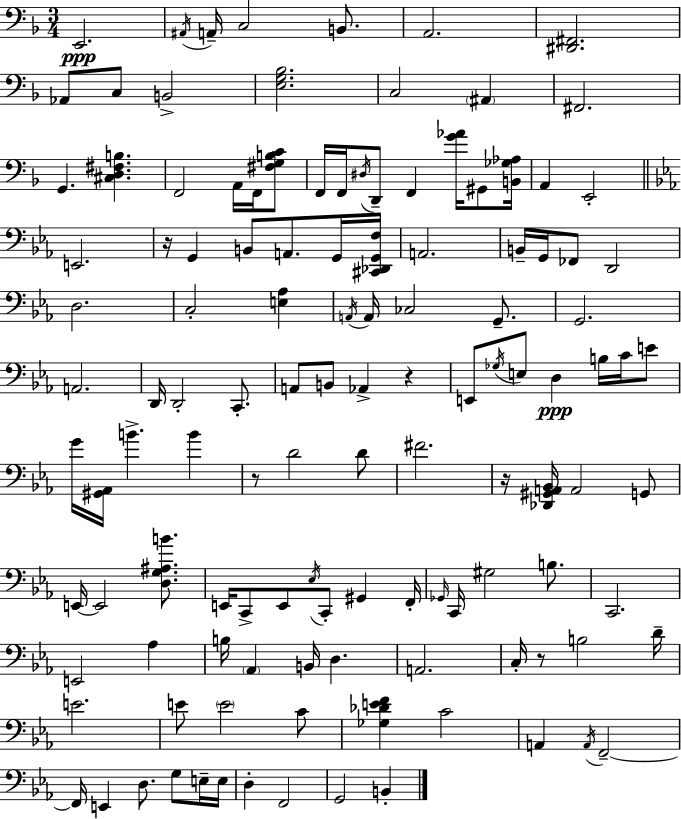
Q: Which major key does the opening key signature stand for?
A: F major